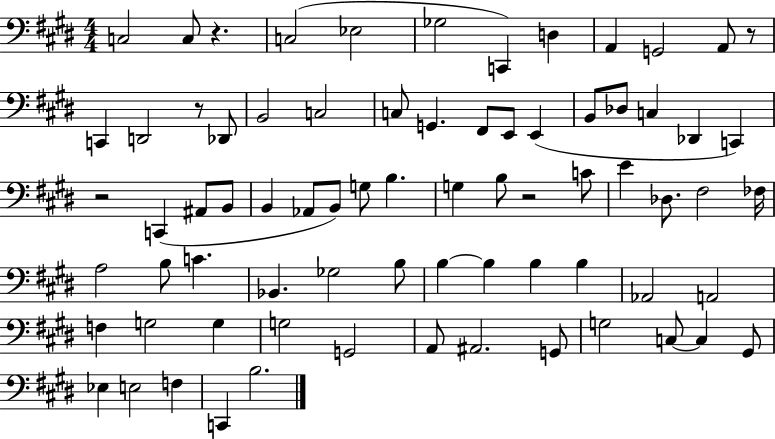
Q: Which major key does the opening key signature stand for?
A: E major